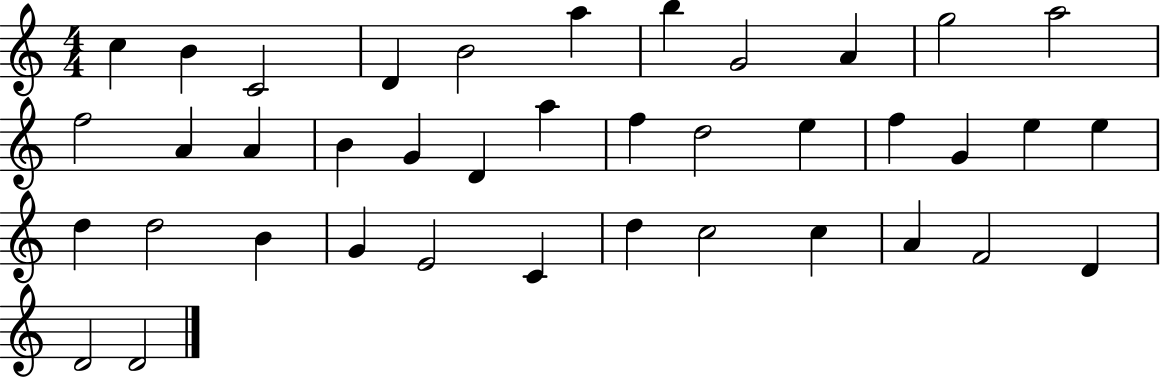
X:1
T:
M:4/4
L:1/8
K:C
c2 B2 C4 | D2 B4 a2 | b2 G4 A2 | g4 a4 |
f4 A2 A2 | B2 G2 D2 a2 | f2 d4 e2 | f2 G2 e2 e2 |
d2 d4 B2 | G2 E4 C2 | d2 c4 c2 | A2 F4 D2 |
D4 D4 |]